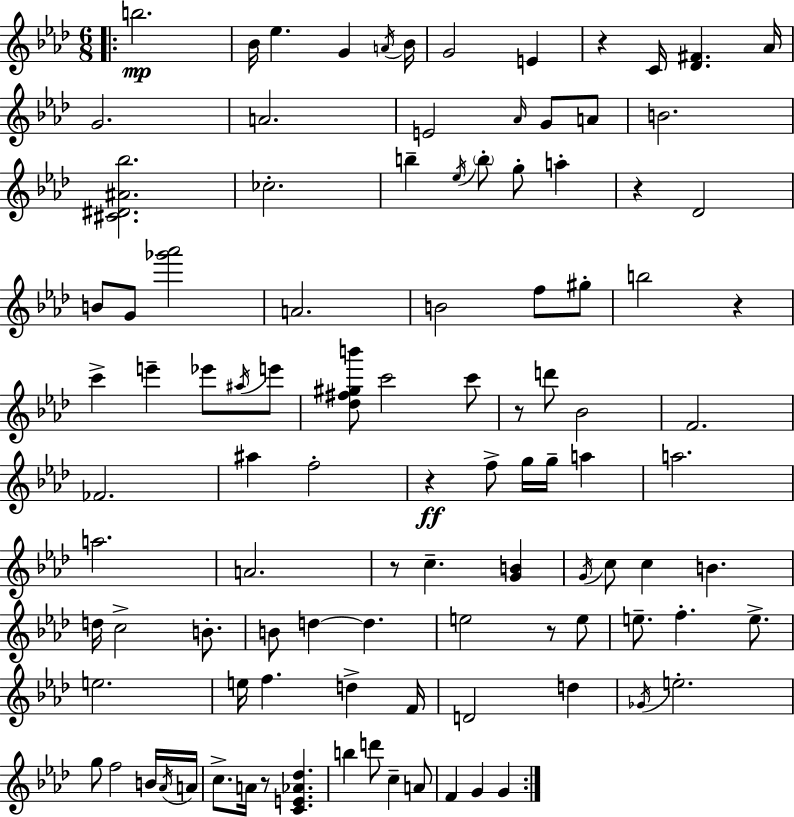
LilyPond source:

{
  \clef treble
  \numericTimeSignature
  \time 6/8
  \key f \minor
  \repeat volta 2 { \bar ".|:" b''2.\mp | bes'16 ees''4. g'4 \acciaccatura { a'16 } bes'16 | g'2 e'4 | r4 c'16 <des' fis'>4. aes'16 | \break g'2. | a'2. | e'2 \grace { aes'16 } g'8 a'8 | b'2. | \break <cis' dis' ais' bes''>2. | ces''2.-. | b''4-- \acciaccatura { ees''16 } \parenthesize b''8-. g''8-. a''4-. | r4 des'2 | \break b'8 g'8 <ges''' aes'''>2 | a'2. | b'2 f''8 gis''8-. | b''2 r4 | \break c'''4-> e'''4-- ees'''8 \acciaccatura { ais''16 } e'''8 | <des'' fis'' gis'' b'''>8 c'''2 c'''8 | r8 d'''8 bes'2 | f'2. | \break fes'2. | ais''4 f''2-. | r4\ff f''8-> g''16 g''16-- a''4 | a''2. | \break a''2. | a'2. | r8 c''4.-- <g' b'>4 | \acciaccatura { g'16 } c''8 c''4 b'4. | \break d''16 c''2-> b'8.-. | b'8 d''4~ d''4. | e''2 r8 e''8 | e''8.-- f''4.-. e''8.-> | \break e''2. | e''16 f''4. d''4-> f'16 | d'2 d''4 | \acciaccatura { ges'16 } e''2.-. | \break g''8 f''2 b'16 \acciaccatura { aes'16 } a'16 | c''8.-> a'16 r8 <c' e' aes' des''>4. | b''4 d'''8 c''4-- a'8 | f'4 g'4 g'4 | \break }
}